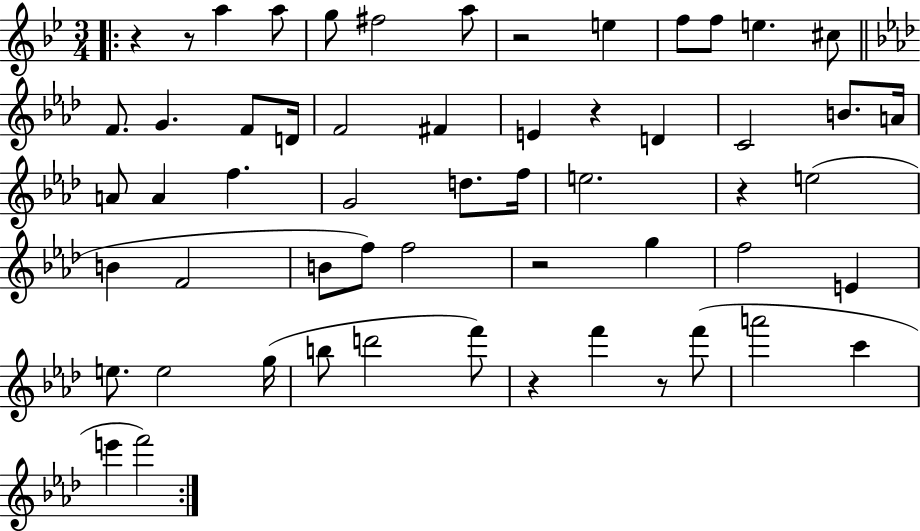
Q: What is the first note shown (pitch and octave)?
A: A5